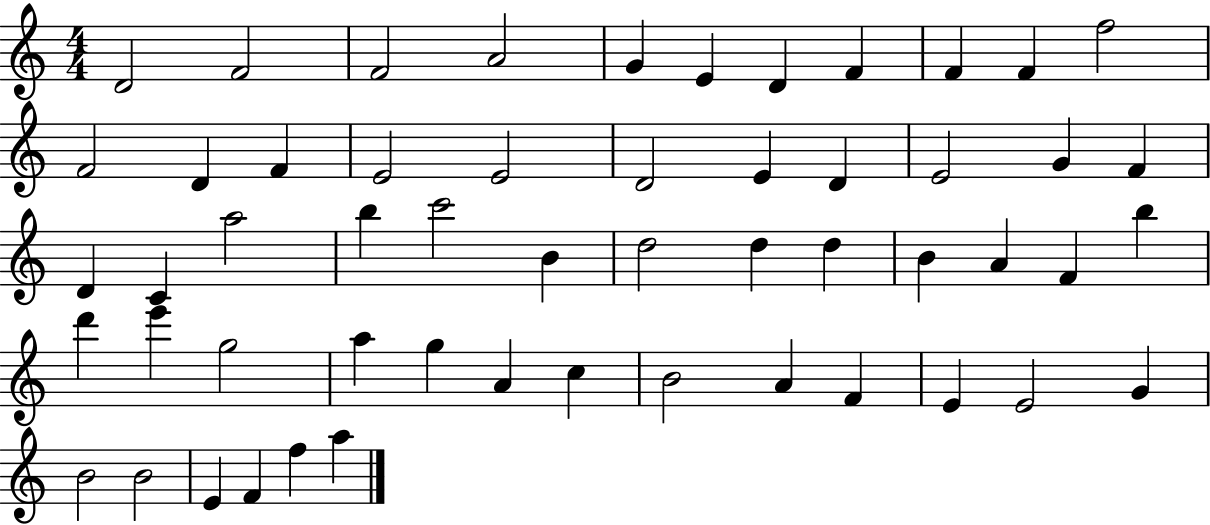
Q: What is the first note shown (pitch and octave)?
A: D4